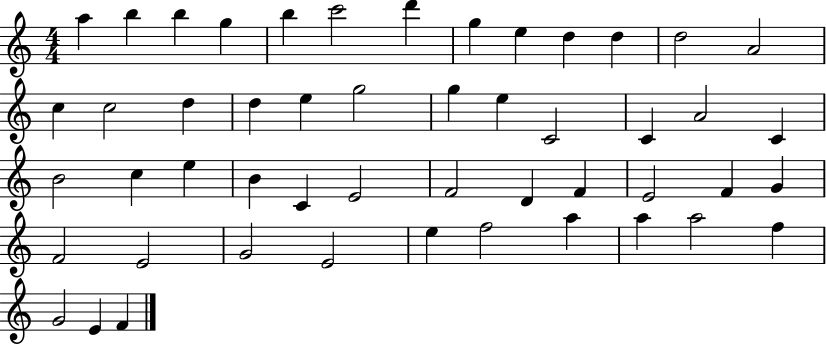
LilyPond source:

{
  \clef treble
  \numericTimeSignature
  \time 4/4
  \key c \major
  a''4 b''4 b''4 g''4 | b''4 c'''2 d'''4 | g''4 e''4 d''4 d''4 | d''2 a'2 | \break c''4 c''2 d''4 | d''4 e''4 g''2 | g''4 e''4 c'2 | c'4 a'2 c'4 | \break b'2 c''4 e''4 | b'4 c'4 e'2 | f'2 d'4 f'4 | e'2 f'4 g'4 | \break f'2 e'2 | g'2 e'2 | e''4 f''2 a''4 | a''4 a''2 f''4 | \break g'2 e'4 f'4 | \bar "|."
}